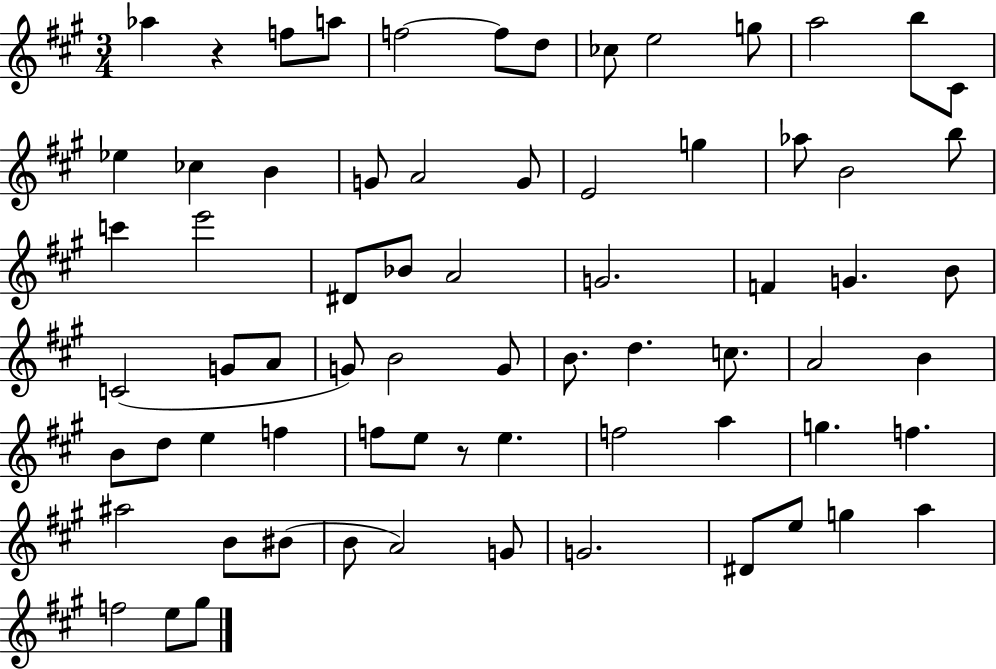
{
  \clef treble
  \numericTimeSignature
  \time 3/4
  \key a \major
  aes''4 r4 f''8 a''8 | f''2~ f''8 d''8 | ces''8 e''2 g''8 | a''2 b''8 cis'8 | \break ees''4 ces''4 b'4 | g'8 a'2 g'8 | e'2 g''4 | aes''8 b'2 b''8 | \break c'''4 e'''2 | dis'8 bes'8 a'2 | g'2. | f'4 g'4. b'8 | \break c'2( g'8 a'8 | g'8) b'2 g'8 | b'8. d''4. c''8. | a'2 b'4 | \break b'8 d''8 e''4 f''4 | f''8 e''8 r8 e''4. | f''2 a''4 | g''4. f''4. | \break ais''2 b'8 bis'8( | b'8 a'2) g'8 | g'2. | dis'8 e''8 g''4 a''4 | \break f''2 e''8 gis''8 | \bar "|."
}